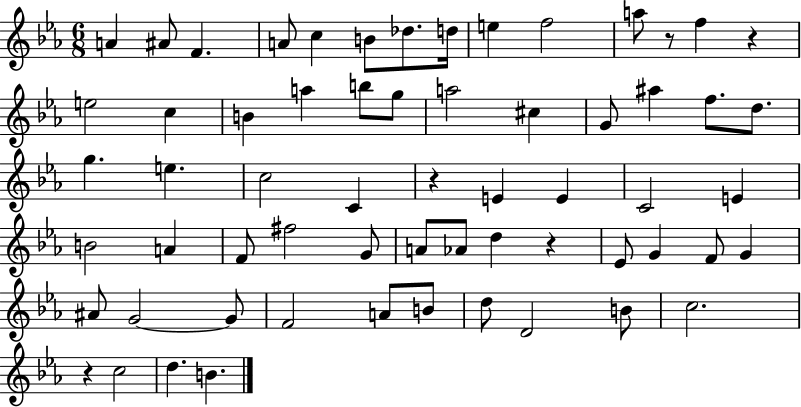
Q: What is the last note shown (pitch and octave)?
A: B4